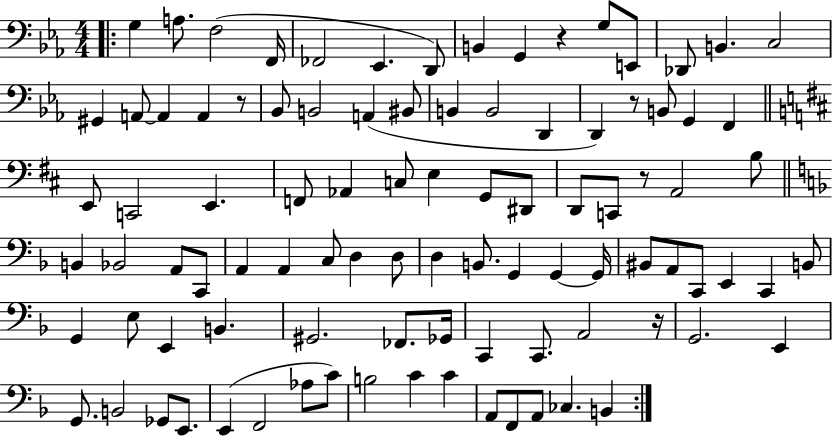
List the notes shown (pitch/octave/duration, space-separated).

G3/q A3/e. F3/h F2/s Fb2/h Eb2/q. D2/e B2/q G2/q R/q G3/e E2/e Db2/e B2/q. C3/h G#2/q A2/e A2/q A2/q R/e Bb2/e B2/h A2/q B#2/e B2/q B2/h D2/q D2/q R/e B2/e G2/q F2/q E2/e C2/h E2/q. F2/e Ab2/q C3/e E3/q G2/e D#2/e D2/e C2/e R/e A2/h B3/e B2/q Bb2/h A2/e C2/e A2/q A2/q C3/e D3/q D3/e D3/q B2/e. G2/q G2/q G2/s B#2/e A2/e C2/e E2/q C2/q B2/e G2/q E3/e E2/q B2/q. G#2/h. Fb2/e. Gb2/s C2/q C2/e. A2/h R/s G2/h. E2/q G2/e. B2/h Gb2/e E2/e. E2/q F2/h Ab3/e C4/e B3/h C4/q C4/q A2/e F2/e A2/e Cb3/q. B2/q